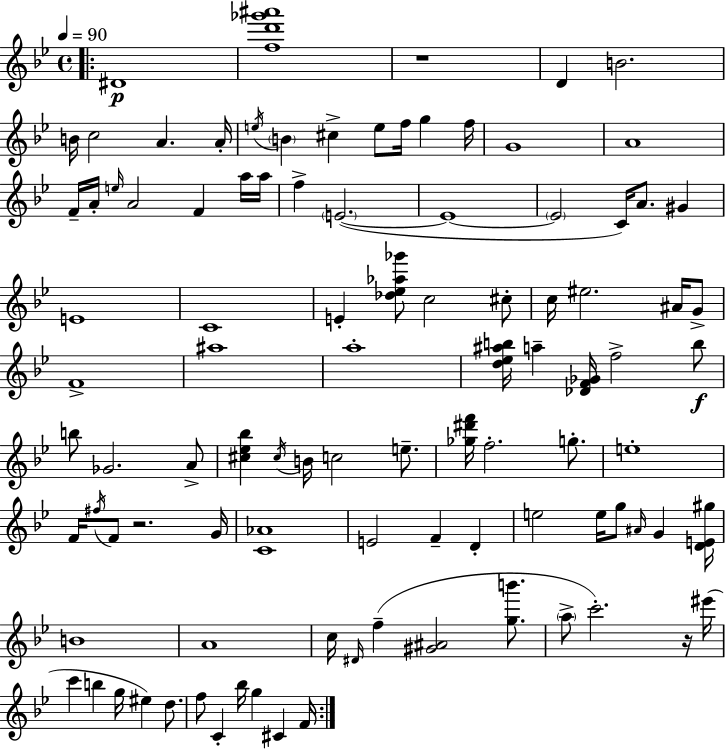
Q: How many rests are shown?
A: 3